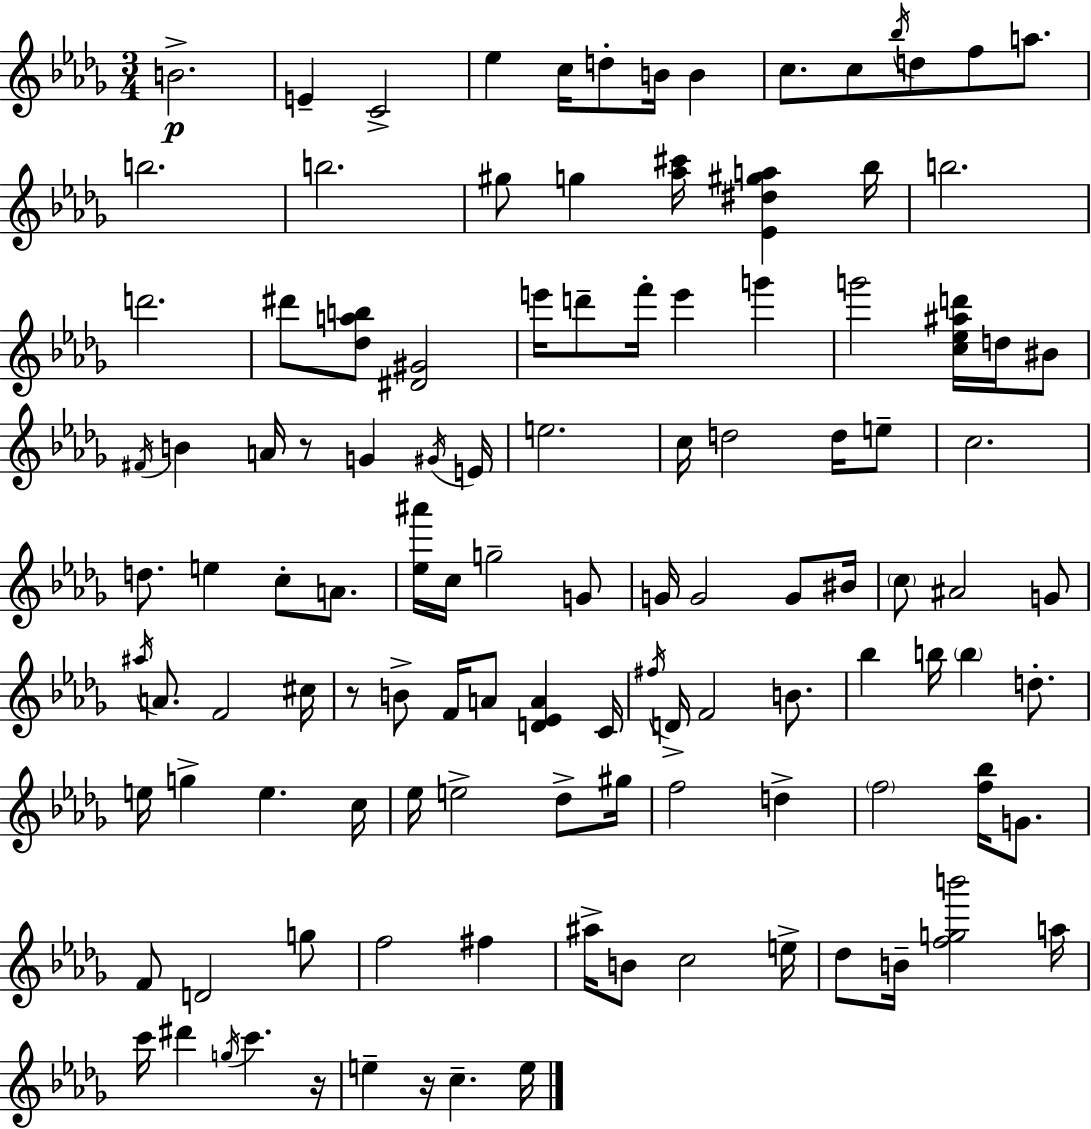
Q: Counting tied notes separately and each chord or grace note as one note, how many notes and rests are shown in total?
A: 116